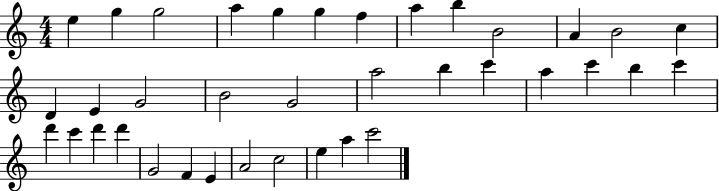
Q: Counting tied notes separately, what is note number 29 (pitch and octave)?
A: D6